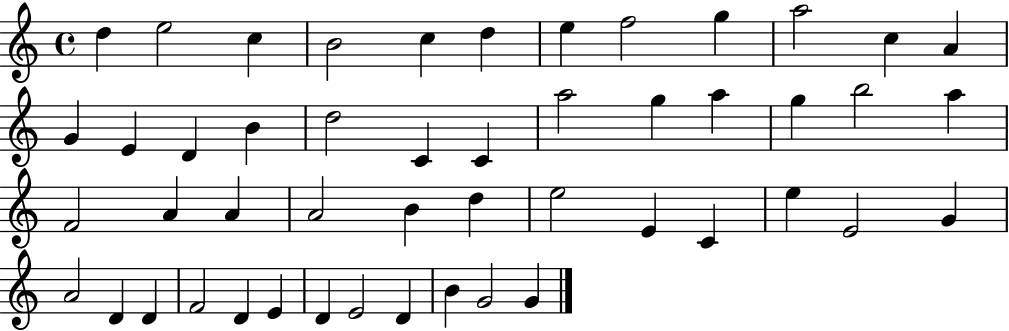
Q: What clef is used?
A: treble